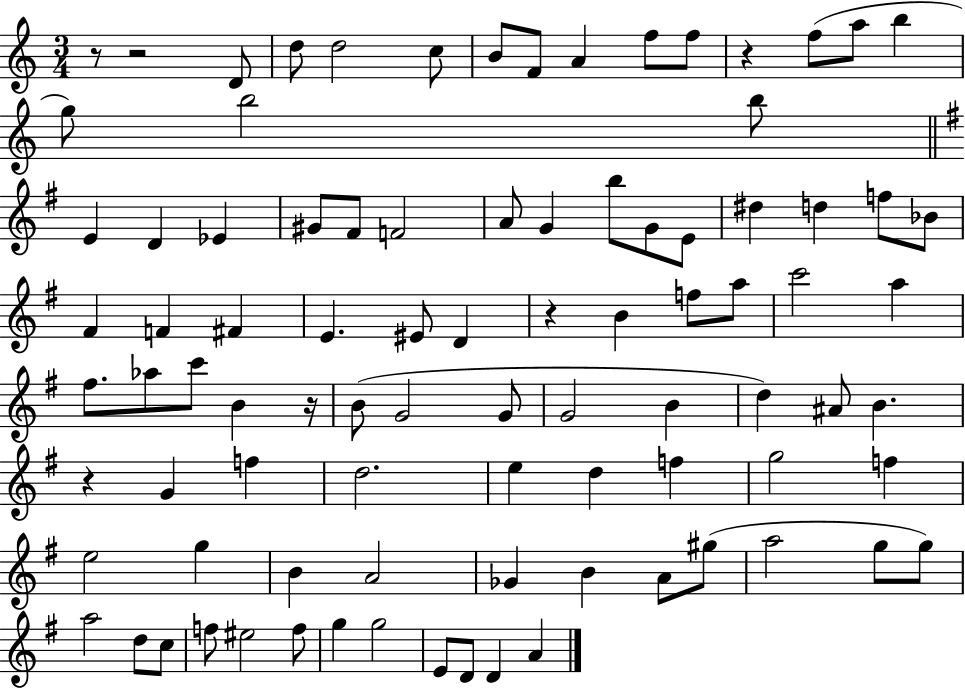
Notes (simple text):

R/e R/h D4/e D5/e D5/h C5/e B4/e F4/e A4/q F5/e F5/e R/q F5/e A5/e B5/q G5/e B5/h B5/e E4/q D4/q Eb4/q G#4/e F#4/e F4/h A4/e G4/q B5/e G4/e E4/e D#5/q D5/q F5/e Bb4/e F#4/q F4/q F#4/q E4/q. E#4/e D4/q R/q B4/q F5/e A5/e C6/h A5/q F#5/e. Ab5/e C6/e B4/q R/s B4/e G4/h G4/e G4/h B4/q D5/q A#4/e B4/q. R/q G4/q F5/q D5/h. E5/q D5/q F5/q G5/h F5/q E5/h G5/q B4/q A4/h Gb4/q B4/q A4/e G#5/e A5/h G5/e G5/e A5/h D5/e C5/e F5/e E#5/h F5/e G5/q G5/h E4/e D4/e D4/q A4/q